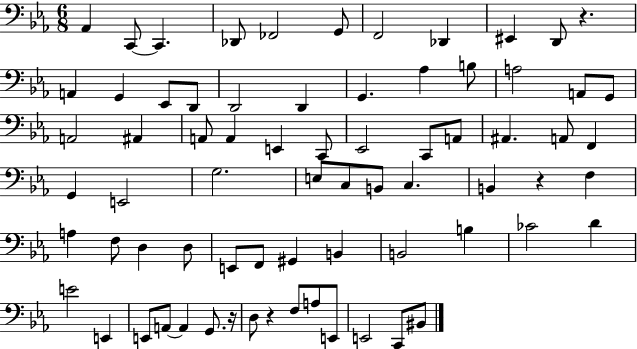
{
  \clef bass
  \numericTimeSignature
  \time 6/8
  \key ees \major
  aes,4 c,8~ c,4. | des,8 fes,2 g,8 | f,2 des,4 | eis,4 d,8 r4. | \break a,4 g,4 ees,8 d,8 | d,2 d,4 | g,4. aes4 b8 | a2 a,8 g,8 | \break a,2 ais,4 | a,8 a,4 e,4 c,8 | ees,2 c,8 a,8 | ais,4. a,8 f,4 | \break g,4 e,2 | g2. | e8 c8 b,8 c4. | b,4 r4 f4 | \break a4 f8 d4 d8 | e,8 f,8 gis,4 b,4 | b,2 b4 | ces'2 d'4 | \break e'2 e,4 | e,8 a,8~ a,4 g,8. r16 | d8 r4 f8 a8 e,8 | e,2 c,8 bis,8 | \break \bar "|."
}